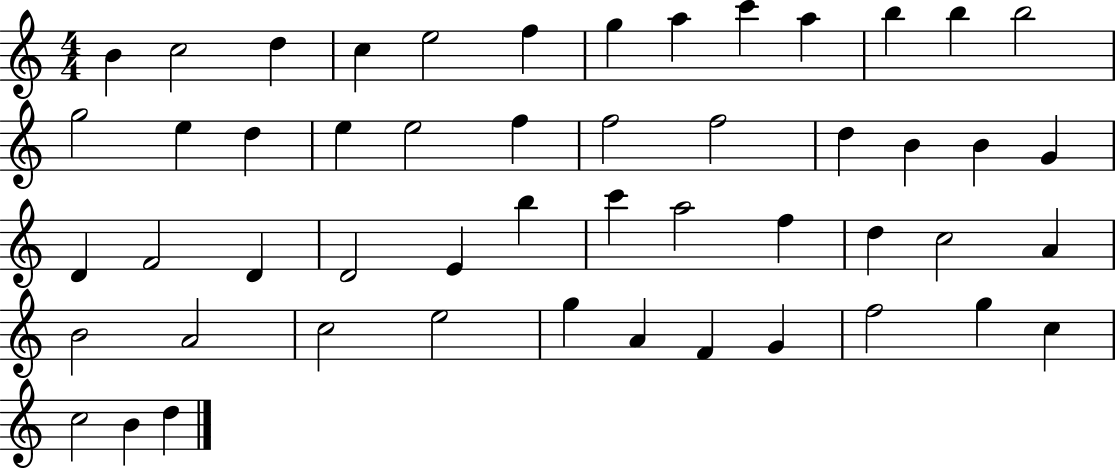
B4/q C5/h D5/q C5/q E5/h F5/q G5/q A5/q C6/q A5/q B5/q B5/q B5/h G5/h E5/q D5/q E5/q E5/h F5/q F5/h F5/h D5/q B4/q B4/q G4/q D4/q F4/h D4/q D4/h E4/q B5/q C6/q A5/h F5/q D5/q C5/h A4/q B4/h A4/h C5/h E5/h G5/q A4/q F4/q G4/q F5/h G5/q C5/q C5/h B4/q D5/q